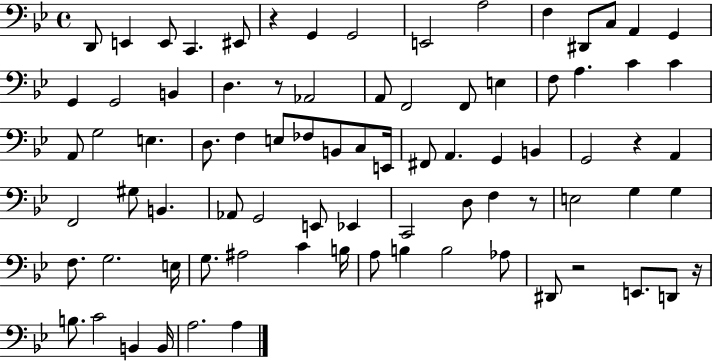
D2/e E2/q E2/e C2/q. E#2/e R/q G2/q G2/h E2/h A3/h F3/q D#2/e C3/e A2/q G2/q G2/q G2/h B2/q D3/q. R/e Ab2/h A2/e F2/h F2/e E3/q F3/e A3/q. C4/q C4/q A2/e G3/h E3/q. D3/e. F3/q E3/e Fb3/e B2/e C3/e E2/s F#2/e A2/q. G2/q B2/q G2/h R/q A2/q F2/h G#3/e B2/q. Ab2/e G2/h E2/e Eb2/q C2/h D3/e F3/q R/e E3/h G3/q G3/q F3/e. G3/h. E3/s G3/e. A#3/h C4/q B3/s A3/e B3/q B3/h Ab3/e D#2/e R/h E2/e. D2/e R/s B3/e. C4/h B2/q B2/s A3/h. A3/q